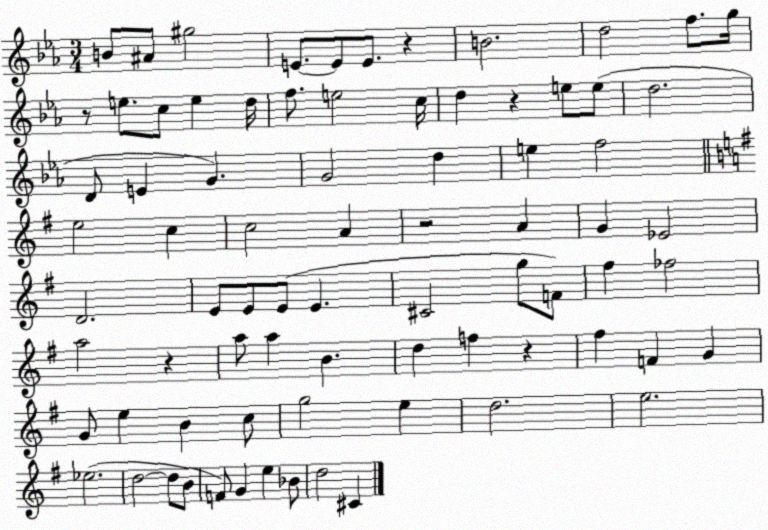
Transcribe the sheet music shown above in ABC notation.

X:1
T:
M:3/4
L:1/8
K:Eb
=B ^A ^g4 | =E3/2- =E =E3/2 z2 | =B6 | d4 f3/2 g/2 |
z =e3/2 c =e2 d/2 | f3/2 =e4 c/2 | d2 z2 =e (=e | d6 |
D =E2 G3) | G4 d2 | =e2 f4 ||
K:Em
e4 c2 | c4 A2 | z4 A2 | G2 _E4 |
D6 | E E (E E3 | ^C4 g =F) | f2 _f4 |
a4 z2 | a a2 B3 | d2 =f2 z2 | f2 =F2 G2 |
G e2 B2 c | g4 e2 | d6 | e6 |
(_e6 | d4- d B | =F) G2 e2 _B | d4 ^C2 |]